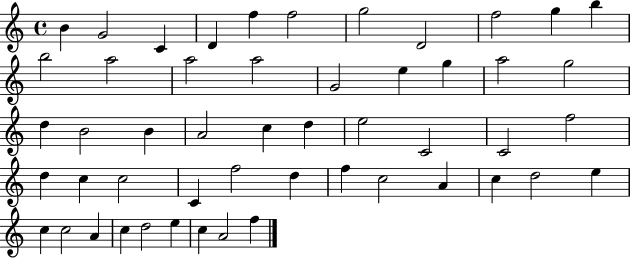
X:1
T:
M:C
L:1/8
K:C
B2 G4 C2 | D2 f2 f4 | g4 D4 | f4 g2 b2 |
b4 a4 | a4 a4 | G4 e2 g2 | a4 g4 |
d2 B4 B2 | A4 c2 d2 | e4 C4 | C4 f4 |
d2 c2 c4 | C2 f4 d2 | f2 c4 A2 | c2 d4 e2 |
c2 c4 A2 | c2 d4 e2 | c2 A4 f2 |]